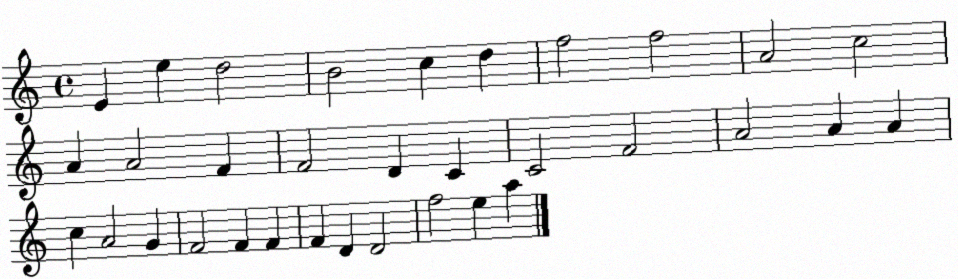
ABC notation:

X:1
T:
M:C
L:1/8
K:C
E2 e2 d4 | B4 c2 d2 | f4 f4 | A4 c4 |
A2 A4 F2 | F4 D2 C2 | C4 F4 | A4 A2 A2 |
c2 A4 G2 | F4 F2 F2 | F2 D2 D4 | f4 e2 a2 |]